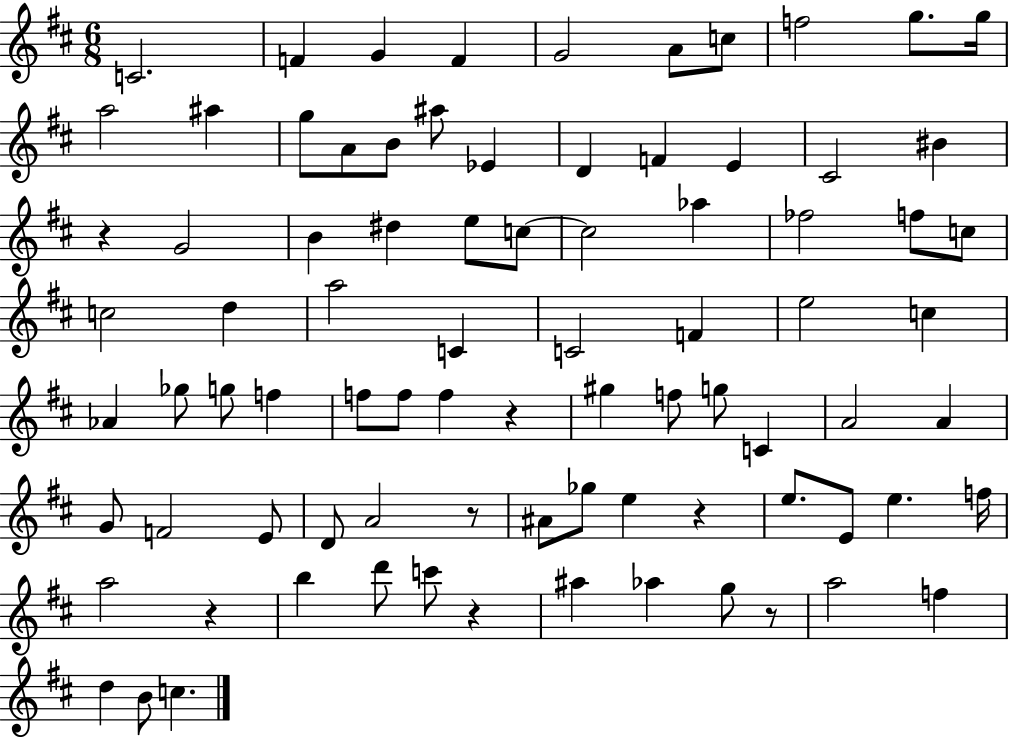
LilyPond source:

{
  \clef treble
  \numericTimeSignature
  \time 6/8
  \key d \major
  c'2. | f'4 g'4 f'4 | g'2 a'8 c''8 | f''2 g''8. g''16 | \break a''2 ais''4 | g''8 a'8 b'8 ais''8 ees'4 | d'4 f'4 e'4 | cis'2 bis'4 | \break r4 g'2 | b'4 dis''4 e''8 c''8~ | c''2 aes''4 | fes''2 f''8 c''8 | \break c''2 d''4 | a''2 c'4 | c'2 f'4 | e''2 c''4 | \break aes'4 ges''8 g''8 f''4 | f''8 f''8 f''4 r4 | gis''4 f''8 g''8 c'4 | a'2 a'4 | \break g'8 f'2 e'8 | d'8 a'2 r8 | ais'8 ges''8 e''4 r4 | e''8. e'8 e''4. f''16 | \break a''2 r4 | b''4 d'''8 c'''8 r4 | ais''4 aes''4 g''8 r8 | a''2 f''4 | \break d''4 b'8 c''4. | \bar "|."
}